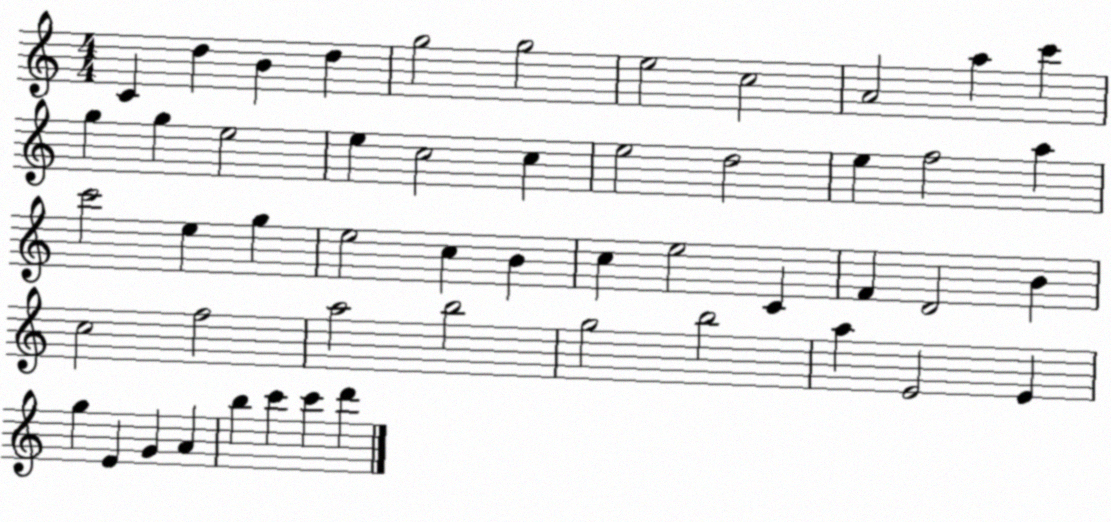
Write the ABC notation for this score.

X:1
T:
M:4/4
L:1/8
K:C
C2 d2 B2 d2 | g4 g4 | e4 c4 | A4 a2 c'2 |
g2 g2 e4 | e2 c4 c2 | e4 d4 | e2 f4 a2 |
c'4 e2 g2 | e4 c2 B2 | c2 e4 C2 | F2 D4 B2 |
c4 f4 | a4 b4 | g4 b4 | a2 E4 E2 |
g2 E2 G2 A2 | b2 c'2 c'2 d'2 |]